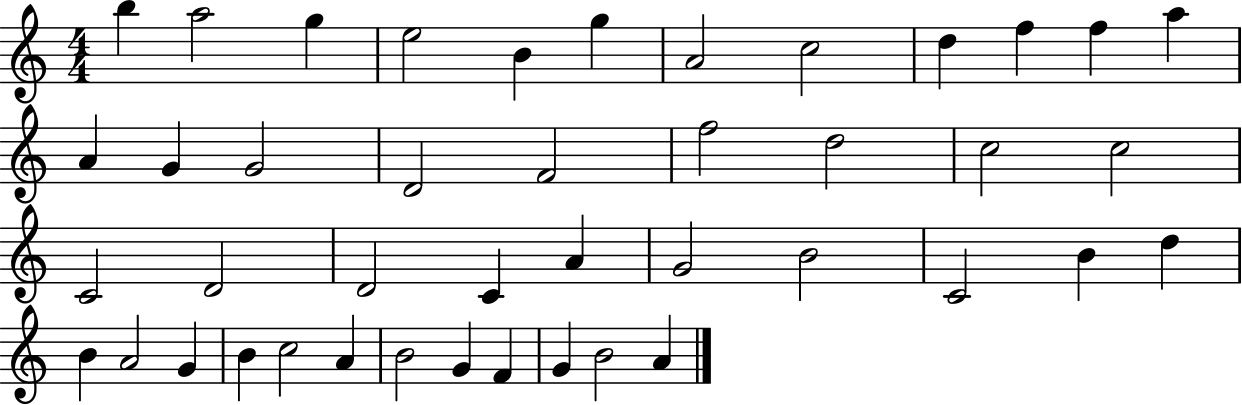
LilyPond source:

{
  \clef treble
  \numericTimeSignature
  \time 4/4
  \key c \major
  b''4 a''2 g''4 | e''2 b'4 g''4 | a'2 c''2 | d''4 f''4 f''4 a''4 | \break a'4 g'4 g'2 | d'2 f'2 | f''2 d''2 | c''2 c''2 | \break c'2 d'2 | d'2 c'4 a'4 | g'2 b'2 | c'2 b'4 d''4 | \break b'4 a'2 g'4 | b'4 c''2 a'4 | b'2 g'4 f'4 | g'4 b'2 a'4 | \break \bar "|."
}